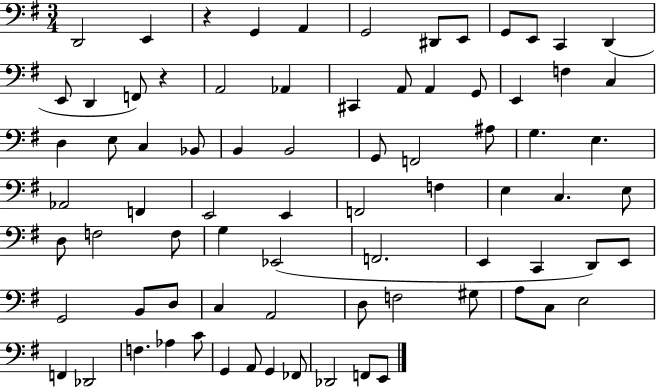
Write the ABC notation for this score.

X:1
T:
M:3/4
L:1/8
K:G clef=bass
D,,4 E,,2 | z2 G,,2 A,,2 | G,,4 ^D,, E,, | G,, E,, C,,2 (D,,2 |
E,, D,,2 =F,,) z2 | A,,4 _A,,2 | ^C,,2 A,, A,,2 G,, | E,,2 =F,2 C,2 |
D,2 E, C,2 _B,, | B,,2 B,,4 | G,, =F,,4 ^A, | G,3 E,3 |
_A,,4 =F,,2 | E,,4 E,,2 | =F,,4 =F,2 | E,2 C,3 E, |
D, =F,4 =F, | G,2 (_E,,4 | =F,,6 | E,,2 C,,2 D,,) E,, |
G,,4 B,, D, | C,2 A,,4 | D, =F,4 ^G, | A, C, E,4 |
=F,,2 _D,,4 | =F,3 _A,2 C | G,,2 A,, G,,2 _F,, | _D,,4 =F,, E,, |]